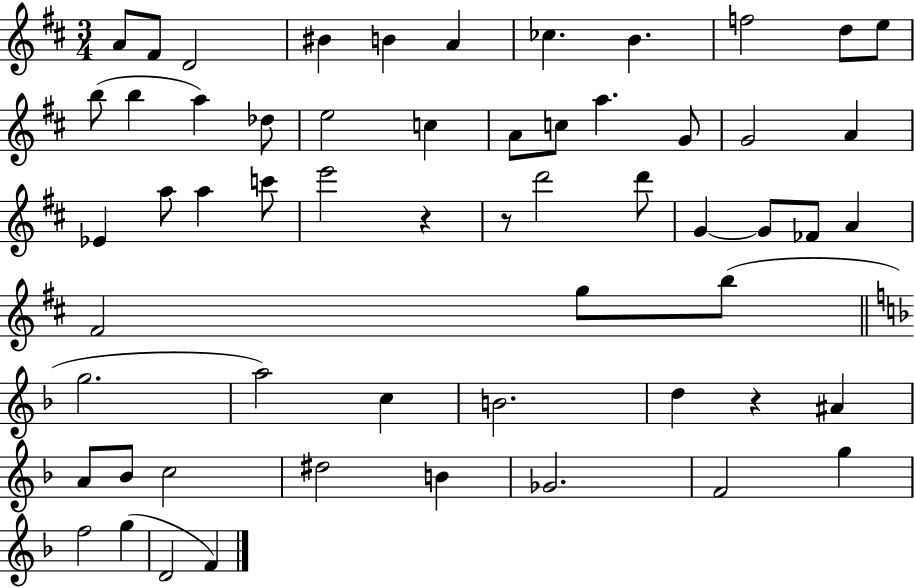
X:1
T:
M:3/4
L:1/8
K:D
A F D4 | ^B2 =B2 A2 | _c3 B3 | =f4 d e |
(b b2 a2) _d | e4 =c2 | A =c a3 G | G4 A2 |
_E2 a a2 =c' | e'4 z2 | z d'4 d' | G2- G _F A2 |
F4 g (b ||
K:F
g6 | a4) c2 | =B6 | d2 z2 ^A2 |
A B c4 | ^d4 =B2 | _G6 | F4 g2 |
f4 (g2 | D4 F2) |]